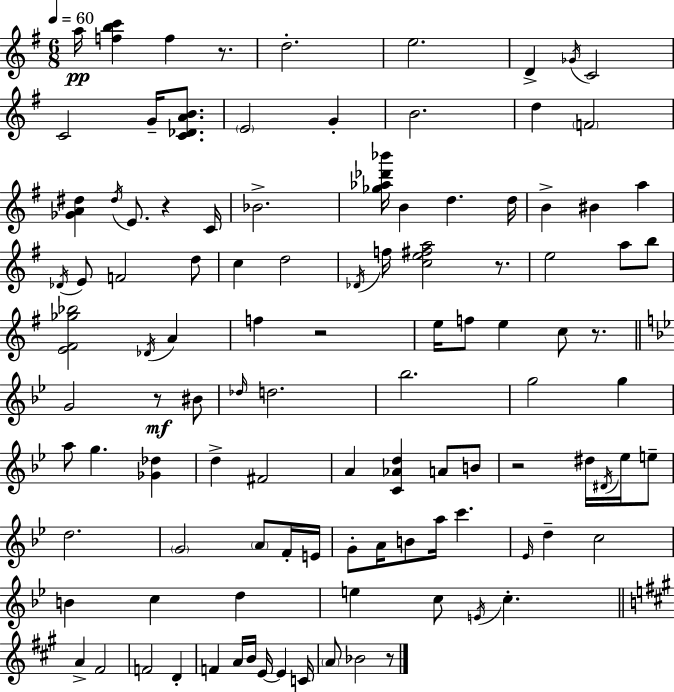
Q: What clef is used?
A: treble